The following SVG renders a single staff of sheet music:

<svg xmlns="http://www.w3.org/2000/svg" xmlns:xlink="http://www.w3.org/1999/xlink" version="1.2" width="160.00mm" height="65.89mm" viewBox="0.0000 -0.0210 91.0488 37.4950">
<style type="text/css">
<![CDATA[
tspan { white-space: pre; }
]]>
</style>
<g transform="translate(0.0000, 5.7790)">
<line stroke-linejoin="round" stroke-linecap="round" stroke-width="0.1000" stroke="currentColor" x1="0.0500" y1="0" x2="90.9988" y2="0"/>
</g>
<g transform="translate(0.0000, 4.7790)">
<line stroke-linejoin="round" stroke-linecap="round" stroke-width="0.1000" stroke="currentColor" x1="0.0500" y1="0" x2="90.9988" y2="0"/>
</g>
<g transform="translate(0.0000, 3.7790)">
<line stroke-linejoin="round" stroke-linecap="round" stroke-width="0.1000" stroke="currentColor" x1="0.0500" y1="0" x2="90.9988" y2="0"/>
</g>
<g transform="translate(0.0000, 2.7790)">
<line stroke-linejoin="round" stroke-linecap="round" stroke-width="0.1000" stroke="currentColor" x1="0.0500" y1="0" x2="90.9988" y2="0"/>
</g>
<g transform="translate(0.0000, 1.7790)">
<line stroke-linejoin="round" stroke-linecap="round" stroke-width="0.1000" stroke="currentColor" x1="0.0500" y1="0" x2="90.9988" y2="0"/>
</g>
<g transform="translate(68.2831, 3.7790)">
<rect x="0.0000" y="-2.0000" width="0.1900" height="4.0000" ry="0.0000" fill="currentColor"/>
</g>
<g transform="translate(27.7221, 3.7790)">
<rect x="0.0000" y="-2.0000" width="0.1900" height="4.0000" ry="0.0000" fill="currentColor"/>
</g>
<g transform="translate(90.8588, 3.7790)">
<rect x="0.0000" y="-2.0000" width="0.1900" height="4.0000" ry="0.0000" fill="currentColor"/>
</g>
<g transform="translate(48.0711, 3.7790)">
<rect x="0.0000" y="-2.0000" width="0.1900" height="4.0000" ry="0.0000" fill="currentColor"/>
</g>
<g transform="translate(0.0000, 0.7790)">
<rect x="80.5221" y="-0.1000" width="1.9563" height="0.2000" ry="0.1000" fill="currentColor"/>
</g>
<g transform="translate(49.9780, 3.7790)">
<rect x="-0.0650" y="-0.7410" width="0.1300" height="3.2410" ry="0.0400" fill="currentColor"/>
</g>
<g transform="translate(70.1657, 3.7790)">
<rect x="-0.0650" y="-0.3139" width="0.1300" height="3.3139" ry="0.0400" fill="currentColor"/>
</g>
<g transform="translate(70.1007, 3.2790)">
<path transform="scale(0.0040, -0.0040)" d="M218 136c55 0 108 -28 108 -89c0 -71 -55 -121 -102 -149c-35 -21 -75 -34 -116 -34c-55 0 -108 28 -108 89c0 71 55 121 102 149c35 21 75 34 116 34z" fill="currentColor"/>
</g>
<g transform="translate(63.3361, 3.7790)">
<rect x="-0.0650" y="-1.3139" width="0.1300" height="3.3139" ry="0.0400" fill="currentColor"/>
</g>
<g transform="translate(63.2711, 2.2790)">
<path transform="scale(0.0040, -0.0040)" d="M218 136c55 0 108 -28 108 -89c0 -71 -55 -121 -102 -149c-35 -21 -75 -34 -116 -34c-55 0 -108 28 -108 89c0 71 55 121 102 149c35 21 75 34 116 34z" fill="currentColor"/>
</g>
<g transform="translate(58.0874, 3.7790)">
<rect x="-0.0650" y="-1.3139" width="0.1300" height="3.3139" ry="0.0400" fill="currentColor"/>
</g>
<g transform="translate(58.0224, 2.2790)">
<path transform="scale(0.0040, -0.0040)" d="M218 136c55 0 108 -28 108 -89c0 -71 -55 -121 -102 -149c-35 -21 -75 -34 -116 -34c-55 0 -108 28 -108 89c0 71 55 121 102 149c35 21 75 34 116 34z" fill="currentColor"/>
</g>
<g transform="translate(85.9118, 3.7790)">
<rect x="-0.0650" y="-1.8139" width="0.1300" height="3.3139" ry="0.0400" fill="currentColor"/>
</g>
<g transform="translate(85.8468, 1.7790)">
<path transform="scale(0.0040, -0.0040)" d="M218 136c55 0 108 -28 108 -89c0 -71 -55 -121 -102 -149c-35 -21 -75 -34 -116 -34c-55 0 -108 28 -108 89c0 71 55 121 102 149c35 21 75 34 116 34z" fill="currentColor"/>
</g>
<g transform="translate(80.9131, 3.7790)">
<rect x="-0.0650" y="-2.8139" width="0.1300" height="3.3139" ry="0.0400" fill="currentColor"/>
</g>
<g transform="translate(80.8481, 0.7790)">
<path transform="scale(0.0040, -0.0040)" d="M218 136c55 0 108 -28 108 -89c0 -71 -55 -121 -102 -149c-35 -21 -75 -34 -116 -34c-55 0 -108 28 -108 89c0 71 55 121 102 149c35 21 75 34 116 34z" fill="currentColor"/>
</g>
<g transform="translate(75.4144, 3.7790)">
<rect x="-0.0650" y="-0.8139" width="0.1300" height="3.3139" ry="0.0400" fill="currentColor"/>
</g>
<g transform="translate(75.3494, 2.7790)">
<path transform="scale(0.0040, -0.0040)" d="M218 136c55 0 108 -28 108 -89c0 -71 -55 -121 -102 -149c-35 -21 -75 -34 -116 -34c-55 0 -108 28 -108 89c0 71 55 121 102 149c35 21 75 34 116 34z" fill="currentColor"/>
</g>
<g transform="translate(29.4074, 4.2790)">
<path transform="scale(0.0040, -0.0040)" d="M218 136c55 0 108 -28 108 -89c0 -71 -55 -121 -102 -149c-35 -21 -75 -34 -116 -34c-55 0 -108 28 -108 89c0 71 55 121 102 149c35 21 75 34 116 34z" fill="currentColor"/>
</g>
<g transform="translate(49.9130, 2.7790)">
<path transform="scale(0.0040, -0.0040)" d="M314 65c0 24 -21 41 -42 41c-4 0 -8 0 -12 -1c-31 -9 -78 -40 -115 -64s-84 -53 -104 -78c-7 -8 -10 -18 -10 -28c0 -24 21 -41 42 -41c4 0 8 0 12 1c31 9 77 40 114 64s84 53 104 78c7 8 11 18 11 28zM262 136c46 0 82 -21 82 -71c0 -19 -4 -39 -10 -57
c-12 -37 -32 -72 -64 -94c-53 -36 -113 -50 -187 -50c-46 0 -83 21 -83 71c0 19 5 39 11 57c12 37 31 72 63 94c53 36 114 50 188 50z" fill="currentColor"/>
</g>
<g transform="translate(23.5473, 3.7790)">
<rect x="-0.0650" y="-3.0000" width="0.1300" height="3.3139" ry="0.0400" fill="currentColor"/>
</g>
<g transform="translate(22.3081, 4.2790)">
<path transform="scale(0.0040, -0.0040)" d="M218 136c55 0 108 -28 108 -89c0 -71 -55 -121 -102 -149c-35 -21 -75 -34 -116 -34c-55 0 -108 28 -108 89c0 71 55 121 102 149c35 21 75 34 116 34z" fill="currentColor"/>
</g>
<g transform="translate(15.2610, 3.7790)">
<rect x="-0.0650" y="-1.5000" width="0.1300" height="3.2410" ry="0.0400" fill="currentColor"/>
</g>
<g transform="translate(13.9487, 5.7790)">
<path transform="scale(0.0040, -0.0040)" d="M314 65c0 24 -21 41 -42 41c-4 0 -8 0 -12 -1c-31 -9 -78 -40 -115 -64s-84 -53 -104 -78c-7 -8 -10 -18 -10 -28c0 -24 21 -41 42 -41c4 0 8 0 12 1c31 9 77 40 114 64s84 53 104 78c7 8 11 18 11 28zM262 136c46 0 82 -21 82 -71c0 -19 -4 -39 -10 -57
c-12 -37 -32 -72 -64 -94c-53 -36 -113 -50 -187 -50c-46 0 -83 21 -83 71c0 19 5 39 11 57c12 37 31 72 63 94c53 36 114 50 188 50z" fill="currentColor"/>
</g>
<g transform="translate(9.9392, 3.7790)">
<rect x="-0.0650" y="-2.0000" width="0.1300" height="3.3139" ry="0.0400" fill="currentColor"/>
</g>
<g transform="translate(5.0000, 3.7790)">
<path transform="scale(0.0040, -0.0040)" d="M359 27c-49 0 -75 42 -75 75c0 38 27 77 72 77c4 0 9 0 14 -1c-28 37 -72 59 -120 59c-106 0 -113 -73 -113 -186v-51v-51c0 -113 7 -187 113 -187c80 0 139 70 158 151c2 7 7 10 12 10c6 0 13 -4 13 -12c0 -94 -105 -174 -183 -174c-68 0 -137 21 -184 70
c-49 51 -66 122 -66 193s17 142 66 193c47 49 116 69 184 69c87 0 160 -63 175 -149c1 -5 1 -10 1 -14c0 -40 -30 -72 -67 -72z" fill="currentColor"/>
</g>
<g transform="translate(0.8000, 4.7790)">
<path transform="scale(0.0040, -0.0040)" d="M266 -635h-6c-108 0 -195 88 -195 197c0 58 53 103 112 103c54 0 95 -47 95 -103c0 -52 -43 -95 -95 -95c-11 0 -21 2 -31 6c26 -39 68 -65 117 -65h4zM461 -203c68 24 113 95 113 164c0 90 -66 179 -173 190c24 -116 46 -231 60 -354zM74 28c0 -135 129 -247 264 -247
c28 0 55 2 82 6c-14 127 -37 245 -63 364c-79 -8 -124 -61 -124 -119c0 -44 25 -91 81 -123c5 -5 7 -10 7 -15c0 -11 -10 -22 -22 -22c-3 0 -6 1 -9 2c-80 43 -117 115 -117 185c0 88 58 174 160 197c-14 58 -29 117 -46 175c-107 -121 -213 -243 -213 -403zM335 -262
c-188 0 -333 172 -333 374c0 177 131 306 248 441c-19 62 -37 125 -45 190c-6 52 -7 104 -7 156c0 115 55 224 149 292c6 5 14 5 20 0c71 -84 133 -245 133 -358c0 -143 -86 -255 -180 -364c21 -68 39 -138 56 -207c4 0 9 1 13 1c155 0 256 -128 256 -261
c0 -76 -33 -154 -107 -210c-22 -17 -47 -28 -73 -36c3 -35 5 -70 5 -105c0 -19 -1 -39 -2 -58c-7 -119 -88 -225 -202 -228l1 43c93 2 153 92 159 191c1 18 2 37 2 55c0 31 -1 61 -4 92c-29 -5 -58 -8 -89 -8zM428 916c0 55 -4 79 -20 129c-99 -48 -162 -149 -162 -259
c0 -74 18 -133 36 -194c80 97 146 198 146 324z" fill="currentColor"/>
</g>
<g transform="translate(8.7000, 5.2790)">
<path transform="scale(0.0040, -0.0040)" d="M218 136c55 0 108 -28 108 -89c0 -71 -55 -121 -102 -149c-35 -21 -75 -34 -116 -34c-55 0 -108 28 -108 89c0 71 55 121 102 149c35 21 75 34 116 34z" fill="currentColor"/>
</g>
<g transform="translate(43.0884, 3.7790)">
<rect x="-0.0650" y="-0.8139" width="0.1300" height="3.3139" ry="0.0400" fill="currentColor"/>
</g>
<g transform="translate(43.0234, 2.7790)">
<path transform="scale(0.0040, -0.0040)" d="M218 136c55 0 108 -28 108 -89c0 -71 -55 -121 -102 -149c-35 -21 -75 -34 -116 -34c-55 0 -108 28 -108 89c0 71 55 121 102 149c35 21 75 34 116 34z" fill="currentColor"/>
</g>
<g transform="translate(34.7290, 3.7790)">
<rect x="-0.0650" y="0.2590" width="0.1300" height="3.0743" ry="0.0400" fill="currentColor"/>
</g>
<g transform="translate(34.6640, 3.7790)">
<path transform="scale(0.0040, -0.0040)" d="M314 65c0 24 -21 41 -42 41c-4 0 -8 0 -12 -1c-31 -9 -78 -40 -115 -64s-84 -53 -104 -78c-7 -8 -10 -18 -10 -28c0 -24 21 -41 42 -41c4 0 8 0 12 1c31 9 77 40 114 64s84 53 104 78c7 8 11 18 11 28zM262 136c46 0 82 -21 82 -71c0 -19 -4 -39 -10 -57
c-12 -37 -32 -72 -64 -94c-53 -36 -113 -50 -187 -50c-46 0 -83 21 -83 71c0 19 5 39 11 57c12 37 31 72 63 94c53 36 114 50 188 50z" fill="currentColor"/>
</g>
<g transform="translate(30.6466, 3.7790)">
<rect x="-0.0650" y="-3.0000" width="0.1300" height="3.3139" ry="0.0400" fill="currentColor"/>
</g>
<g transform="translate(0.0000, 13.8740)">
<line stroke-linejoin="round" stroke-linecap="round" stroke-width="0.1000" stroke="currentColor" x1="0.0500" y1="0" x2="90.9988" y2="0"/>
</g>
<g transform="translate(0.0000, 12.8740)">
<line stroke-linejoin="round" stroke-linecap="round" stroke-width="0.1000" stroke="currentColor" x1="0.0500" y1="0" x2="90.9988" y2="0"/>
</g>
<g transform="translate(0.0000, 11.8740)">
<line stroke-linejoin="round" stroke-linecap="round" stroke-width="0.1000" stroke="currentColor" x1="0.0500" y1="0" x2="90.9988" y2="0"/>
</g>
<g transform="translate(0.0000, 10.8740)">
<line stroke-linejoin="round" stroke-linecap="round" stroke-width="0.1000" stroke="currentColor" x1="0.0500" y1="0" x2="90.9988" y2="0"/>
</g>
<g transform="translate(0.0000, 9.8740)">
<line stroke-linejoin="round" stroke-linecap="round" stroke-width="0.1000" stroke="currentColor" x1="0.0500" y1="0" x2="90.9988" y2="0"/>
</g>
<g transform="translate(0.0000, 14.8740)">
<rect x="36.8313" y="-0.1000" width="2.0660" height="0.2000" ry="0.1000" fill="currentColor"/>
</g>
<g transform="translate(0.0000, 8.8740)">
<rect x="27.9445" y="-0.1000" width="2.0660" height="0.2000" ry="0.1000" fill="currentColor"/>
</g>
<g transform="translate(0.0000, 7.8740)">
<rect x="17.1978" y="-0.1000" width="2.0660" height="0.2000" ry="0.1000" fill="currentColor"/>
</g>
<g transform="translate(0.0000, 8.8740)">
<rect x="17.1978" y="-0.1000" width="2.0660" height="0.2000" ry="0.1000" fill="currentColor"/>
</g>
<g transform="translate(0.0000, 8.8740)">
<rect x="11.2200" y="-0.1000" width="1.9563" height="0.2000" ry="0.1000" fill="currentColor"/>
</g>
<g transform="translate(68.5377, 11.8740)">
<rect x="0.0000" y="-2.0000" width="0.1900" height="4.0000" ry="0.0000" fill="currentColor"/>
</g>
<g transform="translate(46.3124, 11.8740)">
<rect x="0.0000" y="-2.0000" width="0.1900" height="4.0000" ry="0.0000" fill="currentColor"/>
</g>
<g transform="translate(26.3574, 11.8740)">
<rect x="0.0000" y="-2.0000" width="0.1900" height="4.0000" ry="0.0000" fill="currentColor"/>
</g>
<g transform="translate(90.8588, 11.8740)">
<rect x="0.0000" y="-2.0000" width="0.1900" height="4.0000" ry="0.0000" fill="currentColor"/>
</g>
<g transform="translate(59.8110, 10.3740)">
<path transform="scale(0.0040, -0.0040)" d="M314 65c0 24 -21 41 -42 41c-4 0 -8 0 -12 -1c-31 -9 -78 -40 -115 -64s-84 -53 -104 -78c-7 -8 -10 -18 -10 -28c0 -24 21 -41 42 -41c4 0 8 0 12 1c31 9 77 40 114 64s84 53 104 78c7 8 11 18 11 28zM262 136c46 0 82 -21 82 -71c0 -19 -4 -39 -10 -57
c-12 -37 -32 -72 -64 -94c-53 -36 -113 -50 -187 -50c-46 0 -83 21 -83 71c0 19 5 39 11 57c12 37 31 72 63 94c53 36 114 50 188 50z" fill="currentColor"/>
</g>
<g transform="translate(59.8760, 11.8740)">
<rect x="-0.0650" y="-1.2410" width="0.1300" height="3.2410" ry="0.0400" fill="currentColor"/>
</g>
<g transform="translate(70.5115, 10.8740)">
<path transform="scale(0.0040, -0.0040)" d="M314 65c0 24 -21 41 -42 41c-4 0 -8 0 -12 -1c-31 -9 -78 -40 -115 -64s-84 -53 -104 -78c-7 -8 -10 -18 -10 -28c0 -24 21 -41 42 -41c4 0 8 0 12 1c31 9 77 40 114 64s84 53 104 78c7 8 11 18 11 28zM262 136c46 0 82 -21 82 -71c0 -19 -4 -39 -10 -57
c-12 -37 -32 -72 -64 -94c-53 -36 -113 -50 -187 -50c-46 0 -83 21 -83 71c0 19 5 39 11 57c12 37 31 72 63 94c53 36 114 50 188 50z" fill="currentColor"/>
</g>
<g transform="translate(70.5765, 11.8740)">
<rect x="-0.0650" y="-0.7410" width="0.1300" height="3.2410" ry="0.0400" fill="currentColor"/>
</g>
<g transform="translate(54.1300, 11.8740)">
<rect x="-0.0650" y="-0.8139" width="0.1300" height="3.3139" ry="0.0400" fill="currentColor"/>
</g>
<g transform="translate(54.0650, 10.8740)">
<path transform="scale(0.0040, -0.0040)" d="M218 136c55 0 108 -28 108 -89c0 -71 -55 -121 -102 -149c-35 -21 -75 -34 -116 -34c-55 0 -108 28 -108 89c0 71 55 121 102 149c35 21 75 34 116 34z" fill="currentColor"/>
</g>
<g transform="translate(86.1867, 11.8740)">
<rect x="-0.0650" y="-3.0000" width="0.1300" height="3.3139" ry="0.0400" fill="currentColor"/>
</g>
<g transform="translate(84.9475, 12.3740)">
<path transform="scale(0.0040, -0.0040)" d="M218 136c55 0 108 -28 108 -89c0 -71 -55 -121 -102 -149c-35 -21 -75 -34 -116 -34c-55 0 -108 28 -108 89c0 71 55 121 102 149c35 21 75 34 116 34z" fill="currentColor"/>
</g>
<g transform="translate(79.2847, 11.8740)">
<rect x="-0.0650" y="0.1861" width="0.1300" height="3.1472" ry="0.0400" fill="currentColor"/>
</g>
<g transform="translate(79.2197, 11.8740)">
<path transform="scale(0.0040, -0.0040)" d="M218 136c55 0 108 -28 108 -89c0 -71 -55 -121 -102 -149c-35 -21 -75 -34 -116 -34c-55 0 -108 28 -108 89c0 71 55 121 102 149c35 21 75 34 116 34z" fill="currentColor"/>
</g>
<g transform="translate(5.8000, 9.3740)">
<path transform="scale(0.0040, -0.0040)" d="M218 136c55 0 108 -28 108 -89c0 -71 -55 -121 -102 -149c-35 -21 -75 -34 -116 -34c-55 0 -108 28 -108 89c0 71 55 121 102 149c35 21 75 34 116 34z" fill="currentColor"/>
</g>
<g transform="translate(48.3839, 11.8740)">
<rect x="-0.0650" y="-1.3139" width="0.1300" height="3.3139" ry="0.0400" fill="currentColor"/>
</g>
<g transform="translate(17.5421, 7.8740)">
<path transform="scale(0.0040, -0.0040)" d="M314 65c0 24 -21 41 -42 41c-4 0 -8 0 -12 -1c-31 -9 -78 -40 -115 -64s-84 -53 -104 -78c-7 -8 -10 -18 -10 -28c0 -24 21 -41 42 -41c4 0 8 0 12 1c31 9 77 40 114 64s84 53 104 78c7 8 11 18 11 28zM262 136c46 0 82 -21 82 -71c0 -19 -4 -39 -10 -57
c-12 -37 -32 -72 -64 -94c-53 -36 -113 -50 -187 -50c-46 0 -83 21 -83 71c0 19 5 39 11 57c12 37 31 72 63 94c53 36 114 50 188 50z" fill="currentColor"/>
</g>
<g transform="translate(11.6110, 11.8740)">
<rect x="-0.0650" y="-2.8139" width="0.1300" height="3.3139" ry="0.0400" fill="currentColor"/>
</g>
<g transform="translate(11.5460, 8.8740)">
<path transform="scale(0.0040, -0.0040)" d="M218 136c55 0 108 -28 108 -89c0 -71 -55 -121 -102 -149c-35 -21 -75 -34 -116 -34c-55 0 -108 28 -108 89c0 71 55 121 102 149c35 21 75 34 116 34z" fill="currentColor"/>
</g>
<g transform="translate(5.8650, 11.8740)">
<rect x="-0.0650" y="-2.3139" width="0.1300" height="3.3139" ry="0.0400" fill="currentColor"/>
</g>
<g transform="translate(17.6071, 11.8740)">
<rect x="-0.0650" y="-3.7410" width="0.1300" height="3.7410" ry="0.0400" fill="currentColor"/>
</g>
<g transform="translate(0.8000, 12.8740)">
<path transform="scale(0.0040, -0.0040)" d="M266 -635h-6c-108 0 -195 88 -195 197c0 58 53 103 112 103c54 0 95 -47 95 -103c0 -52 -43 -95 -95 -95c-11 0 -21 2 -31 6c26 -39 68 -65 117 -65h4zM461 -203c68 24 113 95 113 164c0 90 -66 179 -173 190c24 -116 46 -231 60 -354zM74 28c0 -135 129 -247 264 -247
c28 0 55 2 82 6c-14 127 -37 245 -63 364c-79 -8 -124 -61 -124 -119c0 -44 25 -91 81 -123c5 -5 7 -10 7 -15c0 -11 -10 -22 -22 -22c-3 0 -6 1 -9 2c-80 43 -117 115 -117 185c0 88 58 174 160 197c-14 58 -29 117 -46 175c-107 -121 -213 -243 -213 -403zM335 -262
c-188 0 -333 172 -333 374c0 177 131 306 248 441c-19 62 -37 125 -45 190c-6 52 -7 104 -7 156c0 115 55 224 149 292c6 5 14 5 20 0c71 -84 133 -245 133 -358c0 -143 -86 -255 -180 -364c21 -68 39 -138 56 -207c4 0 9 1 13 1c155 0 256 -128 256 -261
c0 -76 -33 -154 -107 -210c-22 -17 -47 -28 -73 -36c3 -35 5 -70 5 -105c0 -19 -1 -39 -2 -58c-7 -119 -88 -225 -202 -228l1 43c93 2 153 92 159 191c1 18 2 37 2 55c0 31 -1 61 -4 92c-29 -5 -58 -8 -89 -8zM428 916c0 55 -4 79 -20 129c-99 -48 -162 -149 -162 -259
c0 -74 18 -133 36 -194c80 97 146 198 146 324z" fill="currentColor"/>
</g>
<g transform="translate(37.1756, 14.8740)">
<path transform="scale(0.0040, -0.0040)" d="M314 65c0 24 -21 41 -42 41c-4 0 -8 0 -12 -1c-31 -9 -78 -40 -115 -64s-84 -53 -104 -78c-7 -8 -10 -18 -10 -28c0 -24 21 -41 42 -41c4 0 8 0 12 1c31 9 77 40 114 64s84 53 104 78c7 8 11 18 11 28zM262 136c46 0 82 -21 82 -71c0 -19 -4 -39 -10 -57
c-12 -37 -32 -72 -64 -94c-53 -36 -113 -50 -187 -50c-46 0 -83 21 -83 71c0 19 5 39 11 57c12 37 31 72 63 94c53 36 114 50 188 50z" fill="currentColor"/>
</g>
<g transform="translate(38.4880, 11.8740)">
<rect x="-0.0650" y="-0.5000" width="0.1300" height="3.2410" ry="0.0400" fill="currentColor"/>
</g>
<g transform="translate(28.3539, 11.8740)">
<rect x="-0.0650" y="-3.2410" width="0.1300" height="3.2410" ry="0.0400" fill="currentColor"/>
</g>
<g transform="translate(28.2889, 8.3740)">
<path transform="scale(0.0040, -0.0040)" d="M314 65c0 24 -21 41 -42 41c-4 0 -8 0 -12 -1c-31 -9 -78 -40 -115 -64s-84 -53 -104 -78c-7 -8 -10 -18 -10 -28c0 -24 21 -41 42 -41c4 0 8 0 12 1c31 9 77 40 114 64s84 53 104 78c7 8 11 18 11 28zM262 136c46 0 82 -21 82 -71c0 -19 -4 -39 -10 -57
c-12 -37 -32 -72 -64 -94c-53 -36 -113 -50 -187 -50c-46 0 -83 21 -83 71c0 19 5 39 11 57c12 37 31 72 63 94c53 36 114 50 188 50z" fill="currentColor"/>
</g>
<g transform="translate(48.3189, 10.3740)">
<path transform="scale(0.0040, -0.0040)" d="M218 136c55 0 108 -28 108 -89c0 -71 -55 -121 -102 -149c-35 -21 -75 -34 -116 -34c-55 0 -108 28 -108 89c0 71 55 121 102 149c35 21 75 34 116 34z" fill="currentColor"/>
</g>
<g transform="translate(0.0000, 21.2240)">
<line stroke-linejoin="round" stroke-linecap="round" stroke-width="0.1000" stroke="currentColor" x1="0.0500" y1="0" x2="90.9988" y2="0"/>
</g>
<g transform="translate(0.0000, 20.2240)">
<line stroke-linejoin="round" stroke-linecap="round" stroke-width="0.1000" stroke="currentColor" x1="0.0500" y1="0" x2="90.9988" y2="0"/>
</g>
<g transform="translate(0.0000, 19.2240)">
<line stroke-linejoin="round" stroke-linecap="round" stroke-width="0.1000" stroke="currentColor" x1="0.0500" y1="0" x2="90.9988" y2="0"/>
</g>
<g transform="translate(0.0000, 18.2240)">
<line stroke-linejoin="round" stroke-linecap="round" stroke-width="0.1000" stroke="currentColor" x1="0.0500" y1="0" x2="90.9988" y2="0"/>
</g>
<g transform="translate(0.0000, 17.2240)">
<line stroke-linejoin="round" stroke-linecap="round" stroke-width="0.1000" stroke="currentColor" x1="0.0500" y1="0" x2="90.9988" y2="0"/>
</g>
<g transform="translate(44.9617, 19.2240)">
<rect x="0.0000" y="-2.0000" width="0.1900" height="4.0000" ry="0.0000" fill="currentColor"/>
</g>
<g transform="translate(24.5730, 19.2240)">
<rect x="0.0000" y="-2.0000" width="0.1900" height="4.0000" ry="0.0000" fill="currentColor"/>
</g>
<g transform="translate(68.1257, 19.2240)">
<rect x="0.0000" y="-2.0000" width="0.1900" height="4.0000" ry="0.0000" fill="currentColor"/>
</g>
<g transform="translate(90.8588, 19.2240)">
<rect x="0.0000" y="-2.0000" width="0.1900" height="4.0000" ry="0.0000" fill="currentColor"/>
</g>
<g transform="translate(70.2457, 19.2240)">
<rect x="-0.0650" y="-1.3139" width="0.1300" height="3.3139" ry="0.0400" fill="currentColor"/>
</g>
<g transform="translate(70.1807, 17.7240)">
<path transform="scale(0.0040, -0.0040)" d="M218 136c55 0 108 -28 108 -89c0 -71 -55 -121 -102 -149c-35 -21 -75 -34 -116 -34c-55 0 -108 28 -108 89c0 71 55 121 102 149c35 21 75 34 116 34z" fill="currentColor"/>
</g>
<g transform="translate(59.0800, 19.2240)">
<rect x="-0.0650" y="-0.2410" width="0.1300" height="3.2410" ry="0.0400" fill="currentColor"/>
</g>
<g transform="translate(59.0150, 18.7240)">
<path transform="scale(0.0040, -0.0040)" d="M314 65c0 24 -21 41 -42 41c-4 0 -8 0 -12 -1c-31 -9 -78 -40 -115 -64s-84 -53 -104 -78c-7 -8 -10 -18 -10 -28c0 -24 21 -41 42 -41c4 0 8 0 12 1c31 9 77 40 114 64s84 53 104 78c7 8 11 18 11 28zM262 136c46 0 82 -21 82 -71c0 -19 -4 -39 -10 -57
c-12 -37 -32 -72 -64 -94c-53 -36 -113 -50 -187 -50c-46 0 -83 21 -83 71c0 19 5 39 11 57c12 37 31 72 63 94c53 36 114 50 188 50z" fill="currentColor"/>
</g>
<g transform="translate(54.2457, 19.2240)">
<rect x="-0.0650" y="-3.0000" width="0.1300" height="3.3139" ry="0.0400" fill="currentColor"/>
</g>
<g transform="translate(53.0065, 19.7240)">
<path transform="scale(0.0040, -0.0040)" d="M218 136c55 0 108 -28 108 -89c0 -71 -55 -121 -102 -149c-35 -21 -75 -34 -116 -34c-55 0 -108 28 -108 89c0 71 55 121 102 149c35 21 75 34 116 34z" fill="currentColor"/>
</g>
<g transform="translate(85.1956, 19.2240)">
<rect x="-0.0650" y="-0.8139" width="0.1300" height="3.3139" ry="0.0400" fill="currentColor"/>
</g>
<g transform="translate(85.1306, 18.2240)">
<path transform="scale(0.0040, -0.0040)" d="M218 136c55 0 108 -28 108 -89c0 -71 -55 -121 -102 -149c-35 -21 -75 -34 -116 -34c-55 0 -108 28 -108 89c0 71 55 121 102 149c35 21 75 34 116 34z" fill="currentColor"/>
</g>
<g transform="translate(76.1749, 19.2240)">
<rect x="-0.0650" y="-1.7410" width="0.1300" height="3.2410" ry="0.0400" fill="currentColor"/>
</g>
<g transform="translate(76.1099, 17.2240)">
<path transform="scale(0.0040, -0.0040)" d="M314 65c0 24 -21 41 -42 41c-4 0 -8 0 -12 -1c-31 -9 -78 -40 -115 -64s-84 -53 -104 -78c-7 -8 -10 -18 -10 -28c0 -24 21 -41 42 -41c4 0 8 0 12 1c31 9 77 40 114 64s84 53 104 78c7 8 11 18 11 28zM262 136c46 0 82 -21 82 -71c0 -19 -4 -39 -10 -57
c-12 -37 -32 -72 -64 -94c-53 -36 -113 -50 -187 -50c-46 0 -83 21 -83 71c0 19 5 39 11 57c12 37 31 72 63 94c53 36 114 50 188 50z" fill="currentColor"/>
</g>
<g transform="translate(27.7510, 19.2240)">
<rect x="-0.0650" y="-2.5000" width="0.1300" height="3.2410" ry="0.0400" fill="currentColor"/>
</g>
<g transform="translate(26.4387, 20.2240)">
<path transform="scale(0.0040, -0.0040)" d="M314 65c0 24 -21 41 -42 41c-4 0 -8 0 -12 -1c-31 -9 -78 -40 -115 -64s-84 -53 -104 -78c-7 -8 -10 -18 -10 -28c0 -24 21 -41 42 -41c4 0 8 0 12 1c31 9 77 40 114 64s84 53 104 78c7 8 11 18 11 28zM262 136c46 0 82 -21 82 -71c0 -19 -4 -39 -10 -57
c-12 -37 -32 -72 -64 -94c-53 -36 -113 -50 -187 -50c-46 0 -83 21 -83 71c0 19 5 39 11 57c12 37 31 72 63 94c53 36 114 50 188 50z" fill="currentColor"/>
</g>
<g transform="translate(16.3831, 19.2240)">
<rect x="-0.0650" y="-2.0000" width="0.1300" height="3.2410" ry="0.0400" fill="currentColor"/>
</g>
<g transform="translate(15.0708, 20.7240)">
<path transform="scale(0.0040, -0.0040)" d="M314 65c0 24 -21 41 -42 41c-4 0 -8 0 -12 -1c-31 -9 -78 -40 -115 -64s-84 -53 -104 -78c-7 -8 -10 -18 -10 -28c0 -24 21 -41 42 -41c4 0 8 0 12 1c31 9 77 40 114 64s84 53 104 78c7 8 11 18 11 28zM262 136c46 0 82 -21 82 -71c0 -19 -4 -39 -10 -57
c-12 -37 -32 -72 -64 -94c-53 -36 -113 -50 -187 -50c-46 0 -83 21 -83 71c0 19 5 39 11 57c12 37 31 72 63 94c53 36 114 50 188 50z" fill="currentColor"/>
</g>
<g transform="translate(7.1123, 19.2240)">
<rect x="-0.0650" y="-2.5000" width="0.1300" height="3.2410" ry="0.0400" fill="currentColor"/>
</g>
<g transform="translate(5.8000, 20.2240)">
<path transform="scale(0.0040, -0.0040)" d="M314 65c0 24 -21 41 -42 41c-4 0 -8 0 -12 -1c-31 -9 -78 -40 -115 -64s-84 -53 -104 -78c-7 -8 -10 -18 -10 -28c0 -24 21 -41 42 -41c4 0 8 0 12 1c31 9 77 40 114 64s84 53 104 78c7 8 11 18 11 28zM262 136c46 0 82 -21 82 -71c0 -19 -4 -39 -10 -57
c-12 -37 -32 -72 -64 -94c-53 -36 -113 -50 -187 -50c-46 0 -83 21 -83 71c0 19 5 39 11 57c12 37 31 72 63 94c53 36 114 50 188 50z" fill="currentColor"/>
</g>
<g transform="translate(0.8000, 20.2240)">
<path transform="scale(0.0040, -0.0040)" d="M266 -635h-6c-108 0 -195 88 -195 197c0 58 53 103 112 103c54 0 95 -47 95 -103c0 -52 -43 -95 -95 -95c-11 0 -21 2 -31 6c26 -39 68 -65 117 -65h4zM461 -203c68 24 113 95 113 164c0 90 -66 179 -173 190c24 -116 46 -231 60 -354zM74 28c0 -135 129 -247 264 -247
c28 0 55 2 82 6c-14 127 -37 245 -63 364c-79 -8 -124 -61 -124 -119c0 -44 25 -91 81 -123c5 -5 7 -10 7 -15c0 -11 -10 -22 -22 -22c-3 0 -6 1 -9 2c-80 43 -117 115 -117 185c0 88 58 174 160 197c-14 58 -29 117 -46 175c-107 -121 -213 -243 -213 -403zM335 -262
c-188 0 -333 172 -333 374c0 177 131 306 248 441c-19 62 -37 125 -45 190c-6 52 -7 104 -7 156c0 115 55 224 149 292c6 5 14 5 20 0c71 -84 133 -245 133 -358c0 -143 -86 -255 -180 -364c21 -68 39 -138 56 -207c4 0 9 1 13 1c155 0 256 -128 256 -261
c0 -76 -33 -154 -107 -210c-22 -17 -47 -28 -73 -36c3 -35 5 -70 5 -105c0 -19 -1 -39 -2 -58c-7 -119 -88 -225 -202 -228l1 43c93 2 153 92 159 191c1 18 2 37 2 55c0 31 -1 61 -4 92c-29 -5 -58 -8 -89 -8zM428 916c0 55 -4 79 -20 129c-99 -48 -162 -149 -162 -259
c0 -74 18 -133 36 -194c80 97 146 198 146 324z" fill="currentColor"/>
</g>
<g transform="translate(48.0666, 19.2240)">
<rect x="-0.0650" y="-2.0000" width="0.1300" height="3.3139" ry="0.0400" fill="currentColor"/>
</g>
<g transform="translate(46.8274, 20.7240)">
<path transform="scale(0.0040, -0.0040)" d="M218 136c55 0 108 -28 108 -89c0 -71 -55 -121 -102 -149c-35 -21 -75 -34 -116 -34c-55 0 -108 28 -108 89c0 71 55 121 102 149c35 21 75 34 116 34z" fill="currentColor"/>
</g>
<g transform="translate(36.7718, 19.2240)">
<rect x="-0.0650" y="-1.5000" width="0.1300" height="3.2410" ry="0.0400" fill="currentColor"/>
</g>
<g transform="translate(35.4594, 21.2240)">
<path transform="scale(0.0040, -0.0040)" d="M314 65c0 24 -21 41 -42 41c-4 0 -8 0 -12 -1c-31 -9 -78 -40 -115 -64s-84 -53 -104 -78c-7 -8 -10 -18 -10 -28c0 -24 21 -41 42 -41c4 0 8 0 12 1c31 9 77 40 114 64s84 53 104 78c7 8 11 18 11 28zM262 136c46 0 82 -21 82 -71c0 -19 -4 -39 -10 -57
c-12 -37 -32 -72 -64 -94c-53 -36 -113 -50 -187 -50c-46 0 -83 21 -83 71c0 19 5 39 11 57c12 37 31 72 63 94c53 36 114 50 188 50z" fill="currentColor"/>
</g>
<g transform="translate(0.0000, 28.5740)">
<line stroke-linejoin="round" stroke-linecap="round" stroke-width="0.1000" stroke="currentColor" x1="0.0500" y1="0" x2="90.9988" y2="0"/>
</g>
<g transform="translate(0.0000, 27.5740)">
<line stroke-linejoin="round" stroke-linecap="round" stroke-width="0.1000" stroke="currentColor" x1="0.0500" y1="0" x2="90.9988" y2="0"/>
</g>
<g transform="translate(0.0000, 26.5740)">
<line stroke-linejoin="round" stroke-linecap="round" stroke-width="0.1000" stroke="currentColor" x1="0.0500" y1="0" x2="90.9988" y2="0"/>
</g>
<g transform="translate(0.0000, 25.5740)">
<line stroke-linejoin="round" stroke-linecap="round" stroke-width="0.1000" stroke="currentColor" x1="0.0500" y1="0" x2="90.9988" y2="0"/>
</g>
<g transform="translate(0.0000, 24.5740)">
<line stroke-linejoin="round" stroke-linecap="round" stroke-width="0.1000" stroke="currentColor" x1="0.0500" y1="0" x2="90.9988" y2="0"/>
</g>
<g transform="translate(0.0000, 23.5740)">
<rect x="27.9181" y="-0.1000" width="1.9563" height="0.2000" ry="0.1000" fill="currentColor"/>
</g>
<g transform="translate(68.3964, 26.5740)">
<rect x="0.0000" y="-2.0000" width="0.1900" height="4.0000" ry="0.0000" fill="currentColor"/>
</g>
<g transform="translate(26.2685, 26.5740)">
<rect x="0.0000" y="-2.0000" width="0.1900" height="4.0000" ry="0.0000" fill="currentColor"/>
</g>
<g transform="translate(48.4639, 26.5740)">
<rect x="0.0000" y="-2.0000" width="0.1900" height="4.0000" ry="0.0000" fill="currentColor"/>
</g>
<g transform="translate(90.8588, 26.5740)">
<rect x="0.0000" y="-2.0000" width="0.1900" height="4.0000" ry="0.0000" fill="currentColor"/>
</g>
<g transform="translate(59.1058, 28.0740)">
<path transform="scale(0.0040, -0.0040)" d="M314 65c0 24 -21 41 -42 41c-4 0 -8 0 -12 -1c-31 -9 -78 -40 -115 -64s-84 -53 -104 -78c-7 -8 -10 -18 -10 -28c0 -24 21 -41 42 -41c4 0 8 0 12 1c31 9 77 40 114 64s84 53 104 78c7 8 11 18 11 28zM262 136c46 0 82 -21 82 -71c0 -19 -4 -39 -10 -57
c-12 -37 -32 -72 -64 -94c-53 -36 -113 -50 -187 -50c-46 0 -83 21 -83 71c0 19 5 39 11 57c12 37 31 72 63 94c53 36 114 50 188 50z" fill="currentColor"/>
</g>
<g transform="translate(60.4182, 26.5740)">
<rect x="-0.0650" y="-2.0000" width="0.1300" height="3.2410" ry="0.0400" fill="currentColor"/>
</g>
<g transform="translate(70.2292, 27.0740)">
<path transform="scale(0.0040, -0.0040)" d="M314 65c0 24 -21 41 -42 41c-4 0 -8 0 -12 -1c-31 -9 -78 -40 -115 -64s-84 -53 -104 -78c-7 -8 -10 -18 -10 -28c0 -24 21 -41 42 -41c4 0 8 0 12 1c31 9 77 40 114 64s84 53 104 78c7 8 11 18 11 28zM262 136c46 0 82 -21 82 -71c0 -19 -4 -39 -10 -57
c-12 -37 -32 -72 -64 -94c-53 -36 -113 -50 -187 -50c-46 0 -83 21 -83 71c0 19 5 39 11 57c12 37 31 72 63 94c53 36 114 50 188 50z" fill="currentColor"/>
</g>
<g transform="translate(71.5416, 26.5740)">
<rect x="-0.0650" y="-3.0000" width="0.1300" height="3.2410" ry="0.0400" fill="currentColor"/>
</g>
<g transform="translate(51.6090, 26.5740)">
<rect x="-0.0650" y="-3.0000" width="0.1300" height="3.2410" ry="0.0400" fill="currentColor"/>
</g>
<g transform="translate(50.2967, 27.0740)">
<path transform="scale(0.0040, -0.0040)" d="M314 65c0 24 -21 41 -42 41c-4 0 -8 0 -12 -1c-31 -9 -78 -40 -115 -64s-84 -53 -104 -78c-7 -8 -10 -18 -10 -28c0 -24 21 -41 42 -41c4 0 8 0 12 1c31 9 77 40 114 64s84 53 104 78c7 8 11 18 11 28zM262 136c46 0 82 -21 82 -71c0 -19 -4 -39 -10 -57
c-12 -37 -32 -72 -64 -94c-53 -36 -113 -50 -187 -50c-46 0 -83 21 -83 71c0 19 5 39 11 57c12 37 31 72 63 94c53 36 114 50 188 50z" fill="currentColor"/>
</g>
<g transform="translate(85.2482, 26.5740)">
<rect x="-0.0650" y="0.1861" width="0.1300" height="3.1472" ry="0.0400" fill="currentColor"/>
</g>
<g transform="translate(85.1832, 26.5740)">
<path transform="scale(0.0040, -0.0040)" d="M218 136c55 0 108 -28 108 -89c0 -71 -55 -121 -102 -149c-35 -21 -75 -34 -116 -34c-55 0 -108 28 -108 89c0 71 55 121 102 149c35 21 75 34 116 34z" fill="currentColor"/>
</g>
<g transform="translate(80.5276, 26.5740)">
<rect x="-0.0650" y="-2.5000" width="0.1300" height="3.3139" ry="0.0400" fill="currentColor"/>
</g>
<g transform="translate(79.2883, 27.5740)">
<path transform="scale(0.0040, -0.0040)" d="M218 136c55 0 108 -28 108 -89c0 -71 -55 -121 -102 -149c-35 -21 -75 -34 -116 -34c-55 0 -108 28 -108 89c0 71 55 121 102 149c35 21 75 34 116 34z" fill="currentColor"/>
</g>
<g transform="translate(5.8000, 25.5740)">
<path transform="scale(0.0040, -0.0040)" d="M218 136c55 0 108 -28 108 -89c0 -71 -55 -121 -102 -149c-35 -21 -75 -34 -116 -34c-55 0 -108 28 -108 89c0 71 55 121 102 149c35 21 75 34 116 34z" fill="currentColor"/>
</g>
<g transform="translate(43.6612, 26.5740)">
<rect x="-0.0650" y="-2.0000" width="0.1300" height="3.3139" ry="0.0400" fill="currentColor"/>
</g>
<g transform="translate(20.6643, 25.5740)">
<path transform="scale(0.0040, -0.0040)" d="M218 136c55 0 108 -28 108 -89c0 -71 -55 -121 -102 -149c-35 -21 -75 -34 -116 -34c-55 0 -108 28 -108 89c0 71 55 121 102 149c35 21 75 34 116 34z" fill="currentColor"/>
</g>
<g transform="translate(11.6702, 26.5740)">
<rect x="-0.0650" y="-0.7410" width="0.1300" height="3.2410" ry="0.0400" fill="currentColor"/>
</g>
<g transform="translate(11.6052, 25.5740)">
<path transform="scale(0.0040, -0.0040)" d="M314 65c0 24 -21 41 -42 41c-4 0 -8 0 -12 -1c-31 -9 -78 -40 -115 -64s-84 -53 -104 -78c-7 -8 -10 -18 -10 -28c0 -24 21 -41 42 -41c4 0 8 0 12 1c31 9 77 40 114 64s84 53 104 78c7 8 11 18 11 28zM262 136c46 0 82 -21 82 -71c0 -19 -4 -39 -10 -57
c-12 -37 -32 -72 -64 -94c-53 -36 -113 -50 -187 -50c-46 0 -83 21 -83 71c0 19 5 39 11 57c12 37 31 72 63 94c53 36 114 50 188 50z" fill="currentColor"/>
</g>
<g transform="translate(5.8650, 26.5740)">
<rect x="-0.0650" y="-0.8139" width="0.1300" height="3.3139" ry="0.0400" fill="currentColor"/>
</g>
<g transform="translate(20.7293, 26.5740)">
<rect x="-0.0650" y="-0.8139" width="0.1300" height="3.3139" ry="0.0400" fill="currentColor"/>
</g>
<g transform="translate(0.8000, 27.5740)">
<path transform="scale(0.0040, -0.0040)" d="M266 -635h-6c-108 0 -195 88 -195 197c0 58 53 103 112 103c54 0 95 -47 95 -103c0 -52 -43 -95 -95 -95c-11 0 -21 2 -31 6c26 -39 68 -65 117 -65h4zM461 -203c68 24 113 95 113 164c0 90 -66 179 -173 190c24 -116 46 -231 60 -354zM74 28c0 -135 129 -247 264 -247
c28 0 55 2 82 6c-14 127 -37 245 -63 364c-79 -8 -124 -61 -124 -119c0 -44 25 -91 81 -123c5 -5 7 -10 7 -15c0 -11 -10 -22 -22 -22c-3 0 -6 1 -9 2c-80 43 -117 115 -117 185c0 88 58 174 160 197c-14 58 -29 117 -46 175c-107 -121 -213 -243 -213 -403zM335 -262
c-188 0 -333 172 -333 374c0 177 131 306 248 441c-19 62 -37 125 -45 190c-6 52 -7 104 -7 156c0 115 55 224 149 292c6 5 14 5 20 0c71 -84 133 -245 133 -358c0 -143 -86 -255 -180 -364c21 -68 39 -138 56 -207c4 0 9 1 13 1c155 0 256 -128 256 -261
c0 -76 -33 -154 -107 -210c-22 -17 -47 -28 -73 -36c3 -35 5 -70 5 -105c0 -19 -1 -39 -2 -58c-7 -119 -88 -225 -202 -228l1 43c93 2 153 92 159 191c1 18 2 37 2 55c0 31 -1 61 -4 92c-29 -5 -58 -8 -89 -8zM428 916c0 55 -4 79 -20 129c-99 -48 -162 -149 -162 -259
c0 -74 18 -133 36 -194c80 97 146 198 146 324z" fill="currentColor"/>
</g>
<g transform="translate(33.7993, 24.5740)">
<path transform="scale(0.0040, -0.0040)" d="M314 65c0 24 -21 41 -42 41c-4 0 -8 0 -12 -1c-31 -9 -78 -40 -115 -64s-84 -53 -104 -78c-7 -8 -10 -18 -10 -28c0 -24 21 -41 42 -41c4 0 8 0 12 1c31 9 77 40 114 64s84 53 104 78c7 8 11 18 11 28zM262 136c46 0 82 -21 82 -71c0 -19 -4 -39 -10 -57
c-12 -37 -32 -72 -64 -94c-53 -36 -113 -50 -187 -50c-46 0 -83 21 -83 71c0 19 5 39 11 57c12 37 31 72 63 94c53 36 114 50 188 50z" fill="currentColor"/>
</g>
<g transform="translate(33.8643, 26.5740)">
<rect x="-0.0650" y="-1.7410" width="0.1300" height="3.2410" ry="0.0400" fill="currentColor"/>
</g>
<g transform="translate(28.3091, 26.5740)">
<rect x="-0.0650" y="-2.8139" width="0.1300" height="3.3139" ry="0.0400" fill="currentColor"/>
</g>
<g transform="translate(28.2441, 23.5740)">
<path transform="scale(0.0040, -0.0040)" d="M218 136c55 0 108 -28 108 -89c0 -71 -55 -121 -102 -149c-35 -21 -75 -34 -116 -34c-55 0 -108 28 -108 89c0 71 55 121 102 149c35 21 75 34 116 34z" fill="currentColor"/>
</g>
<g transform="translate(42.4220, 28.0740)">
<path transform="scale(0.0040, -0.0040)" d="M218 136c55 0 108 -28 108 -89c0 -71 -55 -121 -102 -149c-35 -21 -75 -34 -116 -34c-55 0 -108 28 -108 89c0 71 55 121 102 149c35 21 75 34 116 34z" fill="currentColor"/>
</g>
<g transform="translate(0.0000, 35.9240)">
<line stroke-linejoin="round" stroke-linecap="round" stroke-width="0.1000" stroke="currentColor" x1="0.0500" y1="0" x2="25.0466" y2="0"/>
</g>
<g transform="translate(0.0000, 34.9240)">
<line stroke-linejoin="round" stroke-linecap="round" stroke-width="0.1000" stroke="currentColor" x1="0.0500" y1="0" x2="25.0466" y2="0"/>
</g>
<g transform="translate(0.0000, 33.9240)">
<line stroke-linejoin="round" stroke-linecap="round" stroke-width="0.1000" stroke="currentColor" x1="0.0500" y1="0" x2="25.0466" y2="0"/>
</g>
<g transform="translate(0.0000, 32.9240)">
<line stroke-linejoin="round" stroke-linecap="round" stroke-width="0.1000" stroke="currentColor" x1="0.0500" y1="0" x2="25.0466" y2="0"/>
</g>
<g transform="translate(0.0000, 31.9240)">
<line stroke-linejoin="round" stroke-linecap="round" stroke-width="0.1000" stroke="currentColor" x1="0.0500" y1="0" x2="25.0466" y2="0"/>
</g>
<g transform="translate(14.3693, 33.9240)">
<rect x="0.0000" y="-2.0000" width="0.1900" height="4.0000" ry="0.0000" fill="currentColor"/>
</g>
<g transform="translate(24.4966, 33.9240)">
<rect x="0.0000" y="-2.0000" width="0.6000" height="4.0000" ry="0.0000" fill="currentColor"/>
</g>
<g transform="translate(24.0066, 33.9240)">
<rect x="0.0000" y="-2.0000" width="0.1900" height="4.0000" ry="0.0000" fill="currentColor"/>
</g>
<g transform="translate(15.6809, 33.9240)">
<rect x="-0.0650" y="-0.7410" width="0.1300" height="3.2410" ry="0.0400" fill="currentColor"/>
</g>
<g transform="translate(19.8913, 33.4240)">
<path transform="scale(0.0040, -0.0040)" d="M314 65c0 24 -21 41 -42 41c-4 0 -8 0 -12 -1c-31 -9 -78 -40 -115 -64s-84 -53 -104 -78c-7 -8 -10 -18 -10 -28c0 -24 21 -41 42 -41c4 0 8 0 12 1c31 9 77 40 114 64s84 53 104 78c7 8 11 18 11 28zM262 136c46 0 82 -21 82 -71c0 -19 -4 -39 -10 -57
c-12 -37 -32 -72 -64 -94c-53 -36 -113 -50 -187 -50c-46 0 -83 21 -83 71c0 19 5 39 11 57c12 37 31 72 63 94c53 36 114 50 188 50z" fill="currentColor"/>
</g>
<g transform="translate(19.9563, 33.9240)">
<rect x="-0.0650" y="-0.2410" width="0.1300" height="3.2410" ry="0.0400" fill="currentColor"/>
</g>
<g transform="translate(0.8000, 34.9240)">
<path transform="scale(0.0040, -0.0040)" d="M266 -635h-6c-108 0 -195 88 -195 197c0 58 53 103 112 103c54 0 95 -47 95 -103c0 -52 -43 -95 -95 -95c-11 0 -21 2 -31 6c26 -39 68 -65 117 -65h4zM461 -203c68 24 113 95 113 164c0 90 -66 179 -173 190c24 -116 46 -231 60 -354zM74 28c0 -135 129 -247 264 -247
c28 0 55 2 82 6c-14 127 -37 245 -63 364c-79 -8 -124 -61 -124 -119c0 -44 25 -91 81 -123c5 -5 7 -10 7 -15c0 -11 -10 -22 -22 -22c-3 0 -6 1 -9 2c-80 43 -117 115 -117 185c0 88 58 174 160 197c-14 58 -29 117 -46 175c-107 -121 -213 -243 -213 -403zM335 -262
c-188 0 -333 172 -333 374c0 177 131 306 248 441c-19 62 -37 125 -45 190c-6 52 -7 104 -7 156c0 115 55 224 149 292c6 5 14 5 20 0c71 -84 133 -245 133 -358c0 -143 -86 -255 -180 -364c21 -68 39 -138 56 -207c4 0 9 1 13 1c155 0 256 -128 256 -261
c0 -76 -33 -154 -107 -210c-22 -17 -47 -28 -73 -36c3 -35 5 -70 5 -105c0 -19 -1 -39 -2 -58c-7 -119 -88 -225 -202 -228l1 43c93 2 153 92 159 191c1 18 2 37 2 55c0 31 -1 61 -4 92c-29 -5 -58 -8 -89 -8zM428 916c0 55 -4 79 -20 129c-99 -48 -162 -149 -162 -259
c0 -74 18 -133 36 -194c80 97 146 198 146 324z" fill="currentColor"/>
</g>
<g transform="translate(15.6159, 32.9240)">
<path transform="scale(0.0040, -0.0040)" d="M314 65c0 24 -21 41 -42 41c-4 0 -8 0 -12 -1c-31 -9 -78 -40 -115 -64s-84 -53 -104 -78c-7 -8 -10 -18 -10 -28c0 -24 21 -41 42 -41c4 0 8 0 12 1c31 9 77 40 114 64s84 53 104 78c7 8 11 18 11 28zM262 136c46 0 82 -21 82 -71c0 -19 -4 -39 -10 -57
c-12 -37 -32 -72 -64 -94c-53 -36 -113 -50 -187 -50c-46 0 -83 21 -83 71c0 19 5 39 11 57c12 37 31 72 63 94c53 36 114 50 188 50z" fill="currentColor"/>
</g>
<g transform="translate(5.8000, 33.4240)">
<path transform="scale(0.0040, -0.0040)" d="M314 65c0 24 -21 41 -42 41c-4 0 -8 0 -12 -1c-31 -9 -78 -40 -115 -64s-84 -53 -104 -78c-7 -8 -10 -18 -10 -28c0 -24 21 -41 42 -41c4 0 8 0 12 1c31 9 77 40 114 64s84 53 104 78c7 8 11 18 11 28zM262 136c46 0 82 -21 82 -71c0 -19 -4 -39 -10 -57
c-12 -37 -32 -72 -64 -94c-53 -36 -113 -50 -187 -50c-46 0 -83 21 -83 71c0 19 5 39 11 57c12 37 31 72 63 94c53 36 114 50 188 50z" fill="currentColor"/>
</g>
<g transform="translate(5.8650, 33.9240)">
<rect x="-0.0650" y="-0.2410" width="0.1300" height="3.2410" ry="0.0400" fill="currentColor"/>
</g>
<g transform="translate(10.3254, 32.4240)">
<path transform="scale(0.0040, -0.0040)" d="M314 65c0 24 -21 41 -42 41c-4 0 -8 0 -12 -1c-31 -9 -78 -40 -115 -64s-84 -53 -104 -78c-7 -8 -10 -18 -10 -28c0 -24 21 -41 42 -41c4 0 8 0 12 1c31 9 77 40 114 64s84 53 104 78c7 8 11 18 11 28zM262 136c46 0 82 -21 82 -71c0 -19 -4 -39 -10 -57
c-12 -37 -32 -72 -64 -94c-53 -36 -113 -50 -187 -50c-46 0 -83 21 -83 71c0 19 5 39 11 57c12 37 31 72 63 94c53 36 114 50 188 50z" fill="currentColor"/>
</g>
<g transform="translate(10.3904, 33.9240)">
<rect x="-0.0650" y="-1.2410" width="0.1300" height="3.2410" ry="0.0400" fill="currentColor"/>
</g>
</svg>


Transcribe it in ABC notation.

X:1
T:
M:C
L:1/8
K:C
F2 E4 A2 | A2 B4 d2 | d4 e2 e2 | c2 d2 a2 f2 |
g2 a2 c'4 | b4 C4 | e2 d2 e4 | d4 B2 A2 |
G4 F4 | G4 E4 | F2 A2 c4 | e2 f4 d2 |
d2 d4 d2 | a2 f4 F2 | A4 F4 | A4 G2 B2 |
c4 e4 | d4 c4 |]